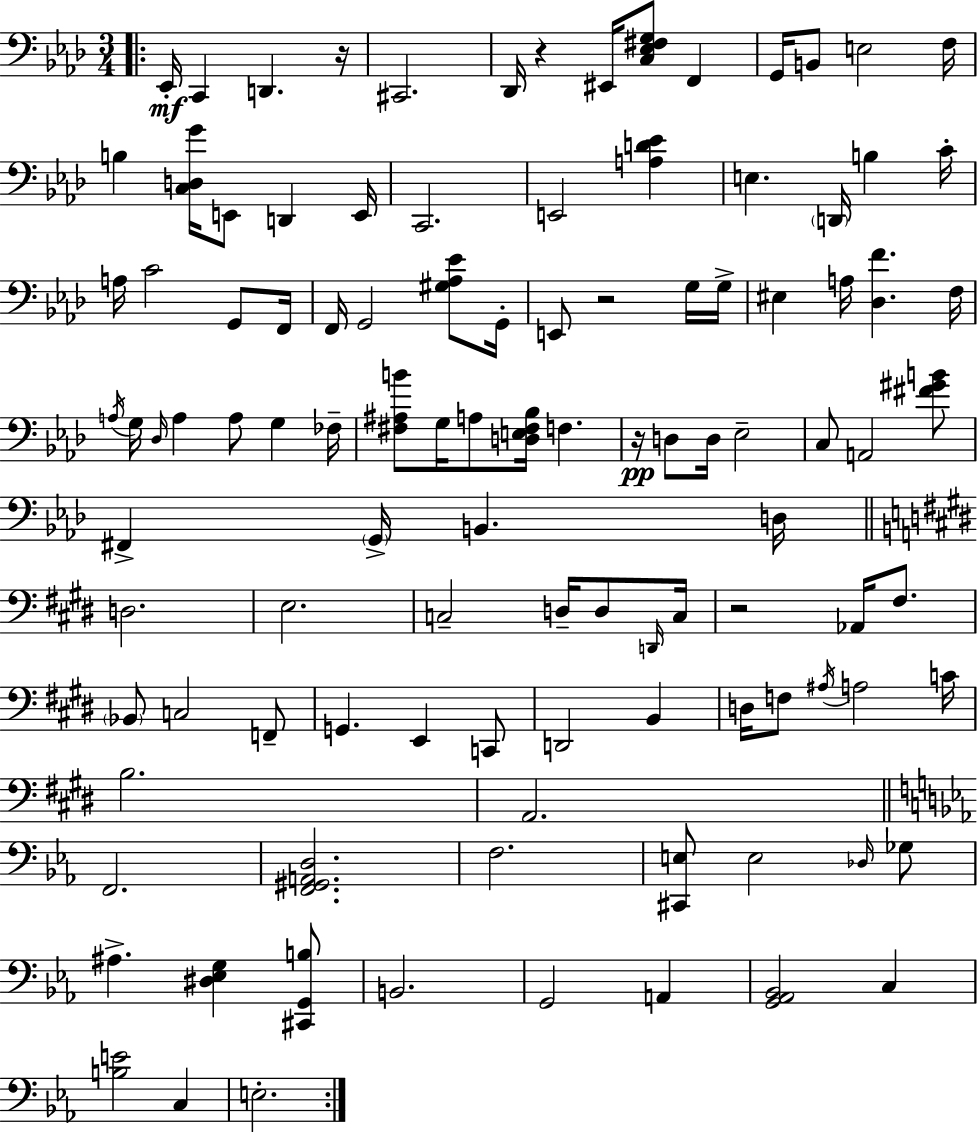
X:1
T:
M:3/4
L:1/8
K:Fm clef=bass
|: !mf!.E,,/2 C,,2 =D,,3 z/2 | ^C,,6 | D,,/2 z2 ^E,,/2 [C,_E,^F,G,] =F,,2 | G,,/2 =B,, =E,4 F,/2 |
=B,2 [C,=D,G]/2 =E,, =D,,2 =E,,/2 | C,,6 | =E,,4 [=A,=D_E]2 | =E,3 =D,,/2 =B,2 .C/2 |
=A,/2 C4 G,, F,,/2 | F,,/2 G,,4 [^G,A,E] .=G,,/2 | =E,, z4 G,/2 !accent!G,/2 | ^E,2 =A,/2 [D,F]3 F,/2 |
{/=A,/2} G,/2 {D,/2} =A,2 =A, G,2 !tenuto!_F,/2 | [^F,^A,=B] G,/2 =A, [=D,=E,^F,_B,]/2 =F,3 | !pp!z/2 =D, =D,/2 !tenuto!E,4 | C, =A,,4 [^F^G=B] |
!accent!^F,,2 !accent!G,,/2 =B,,3 =D,/2 ||
K:E clef=bass
=D,6 | E,6 | !tenuto!=C,4 !tenuto!=D,/2 =D, {=D,,/2} =C,/2 | z4 _A,,/2 F,3/2 |
_B,, =C,4 !tenuto!=F,, | =G,,3 E,,2 =C,, | =D,,4 B,,2 | =D,/2 =F, {/^A,/2} =A,4 =C/2 |
B,6 | A,,6 ||
K:Eb clef=bass
F,,6 | [F,,^G,,=A,,D,]6 | F,6 | [^C,,=E,] =E,4 {_D,/2} _G, |
!accent!^A,3 [^D,E,G,]2 [^C,,G,,=B,] | =B,,6 | G,,4 =A,,2 | [G,,A,,B,,]4 C,2 |
[=B,=E]4 C,2 | .=E,6 :|